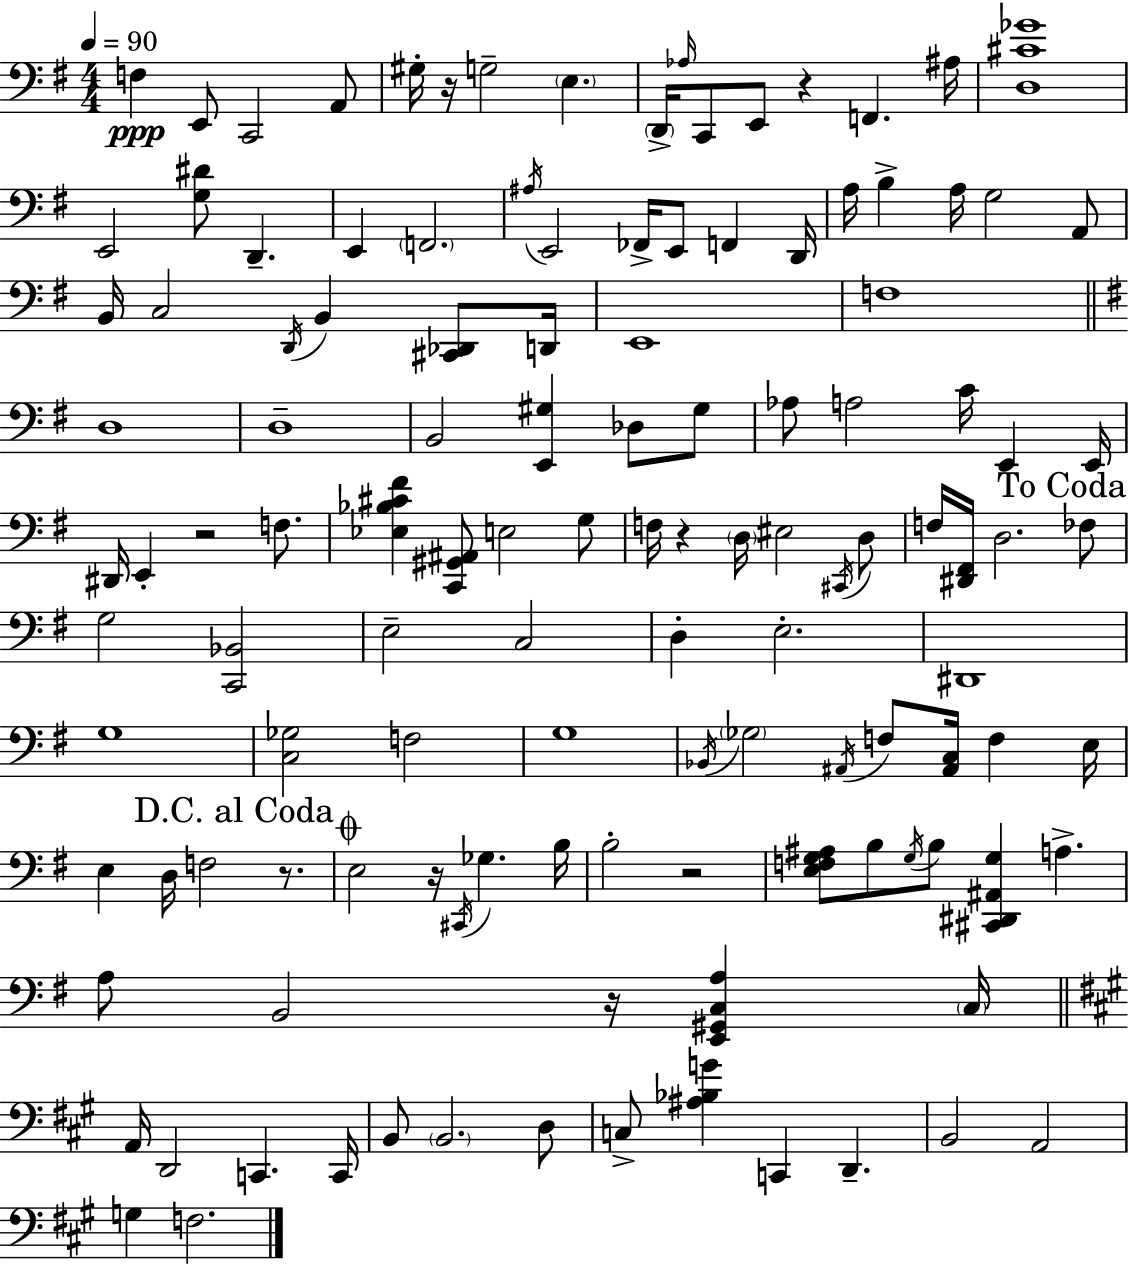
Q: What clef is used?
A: bass